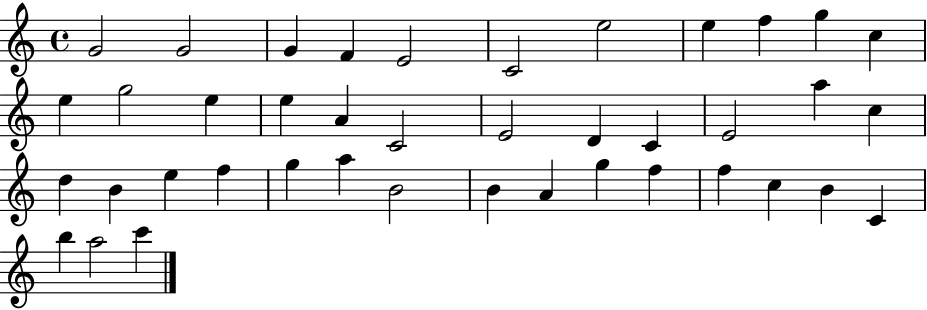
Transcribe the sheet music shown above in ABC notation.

X:1
T:
M:C
L:1/8
K:C
G4 G4 | G2 F2 E4 | C4 e4 | e2 f2 g2 c2 |
e2 g4 e2 | e2 A2 C4 | E4 D2 C2 | E4 a2 c2 |
d2 B2 e2 f2 | g2 a2 B4 | B2 A2 g2 f2 | f2 c2 B2 C2 |
b2 a4 c'2 |]